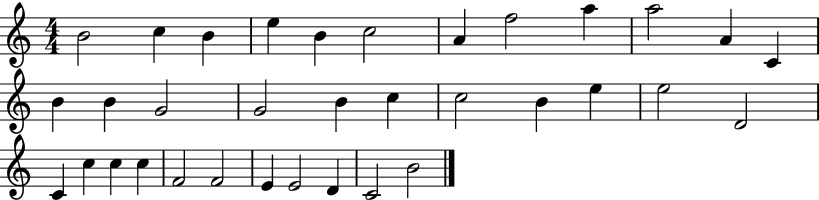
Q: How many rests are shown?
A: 0